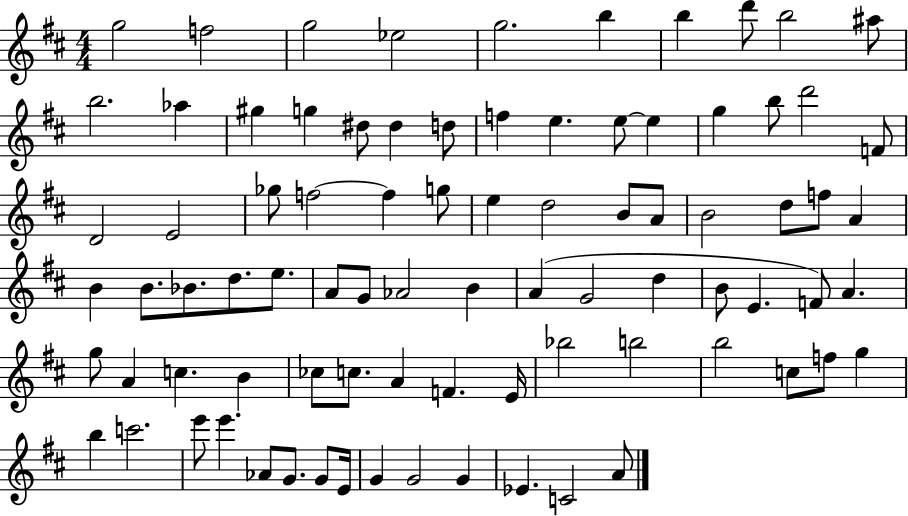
G5/h F5/h G5/h Eb5/h G5/h. B5/q B5/q D6/e B5/h A#5/e B5/h. Ab5/q G#5/q G5/q D#5/e D#5/q D5/e F5/q E5/q. E5/e E5/q G5/q B5/e D6/h F4/e D4/h E4/h Gb5/e F5/h F5/q G5/e E5/q D5/h B4/e A4/e B4/h D5/e F5/e A4/q B4/q B4/e. Bb4/e. D5/e. E5/e. A4/e G4/e Ab4/h B4/q A4/q G4/h D5/q B4/e E4/q. F4/e A4/q. G5/e A4/q C5/q. B4/q Cb5/e C5/e. A4/q F4/q. E4/s Bb5/h B5/h B5/h C5/e F5/e G5/q B5/q C6/h. E6/e E6/q. Ab4/e G4/e. G4/e E4/s G4/q G4/h G4/q Eb4/q. C4/h A4/e